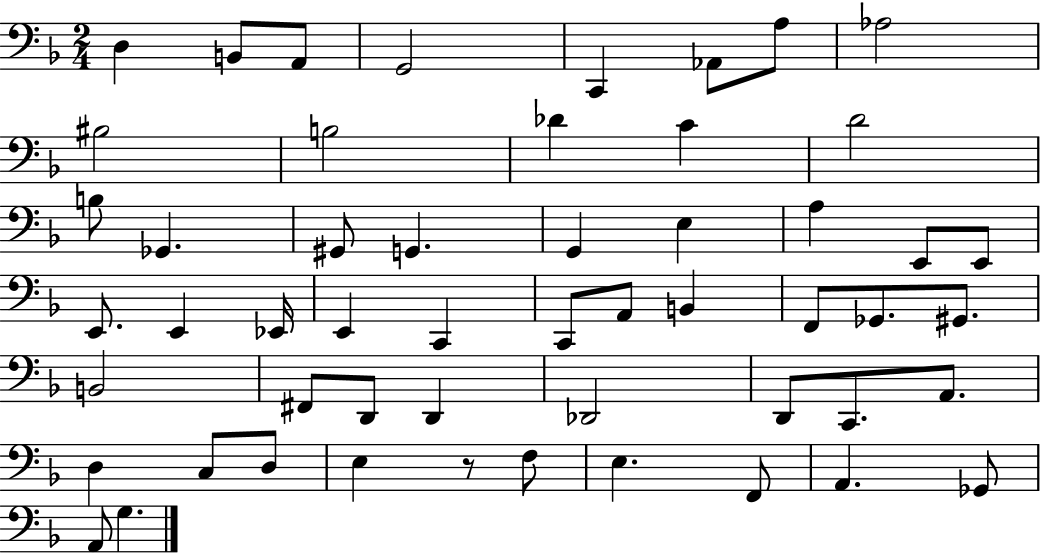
{
  \clef bass
  \numericTimeSignature
  \time 2/4
  \key f \major
  d4 b,8 a,8 | g,2 | c,4 aes,8 a8 | aes2 | \break bis2 | b2 | des'4 c'4 | d'2 | \break b8 ges,4. | gis,8 g,4. | g,4 e4 | a4 e,8 e,8 | \break e,8. e,4 ees,16 | e,4 c,4 | c,8 a,8 b,4 | f,8 ges,8. gis,8. | \break b,2 | fis,8 d,8 d,4 | des,2 | d,8 c,8. a,8. | \break d4 c8 d8 | e4 r8 f8 | e4. f,8 | a,4. ges,8 | \break a,8 g4. | \bar "|."
}